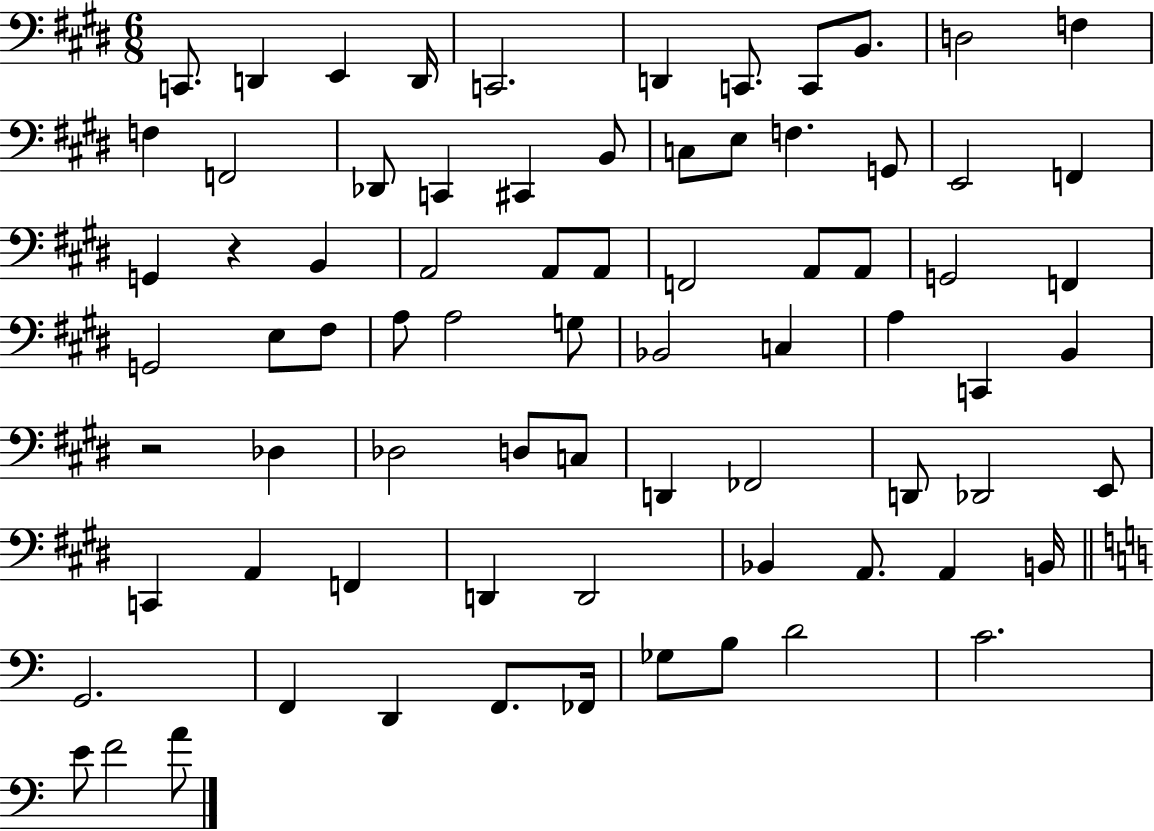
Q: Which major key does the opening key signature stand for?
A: E major